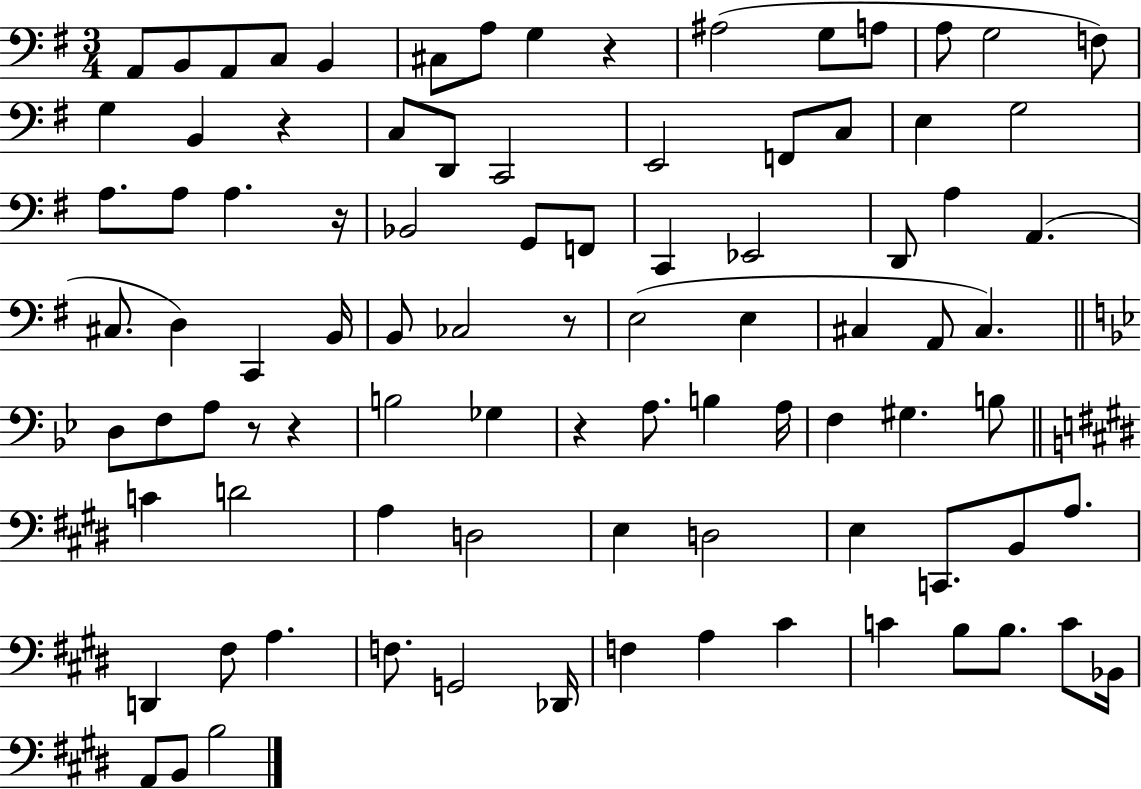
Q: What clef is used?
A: bass